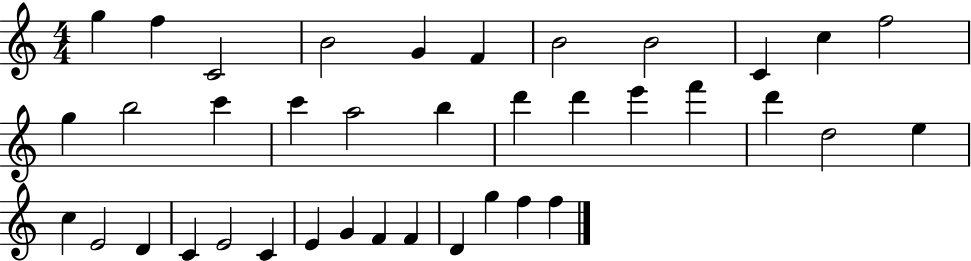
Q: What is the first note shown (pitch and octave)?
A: G5